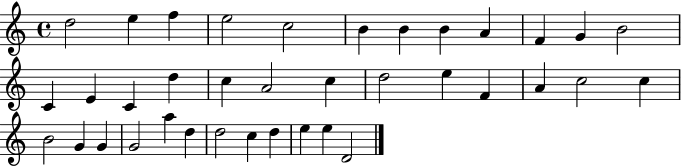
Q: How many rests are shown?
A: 0